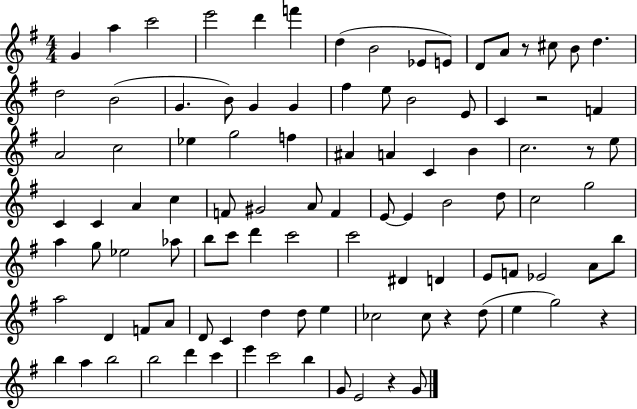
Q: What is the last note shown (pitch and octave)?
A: G4